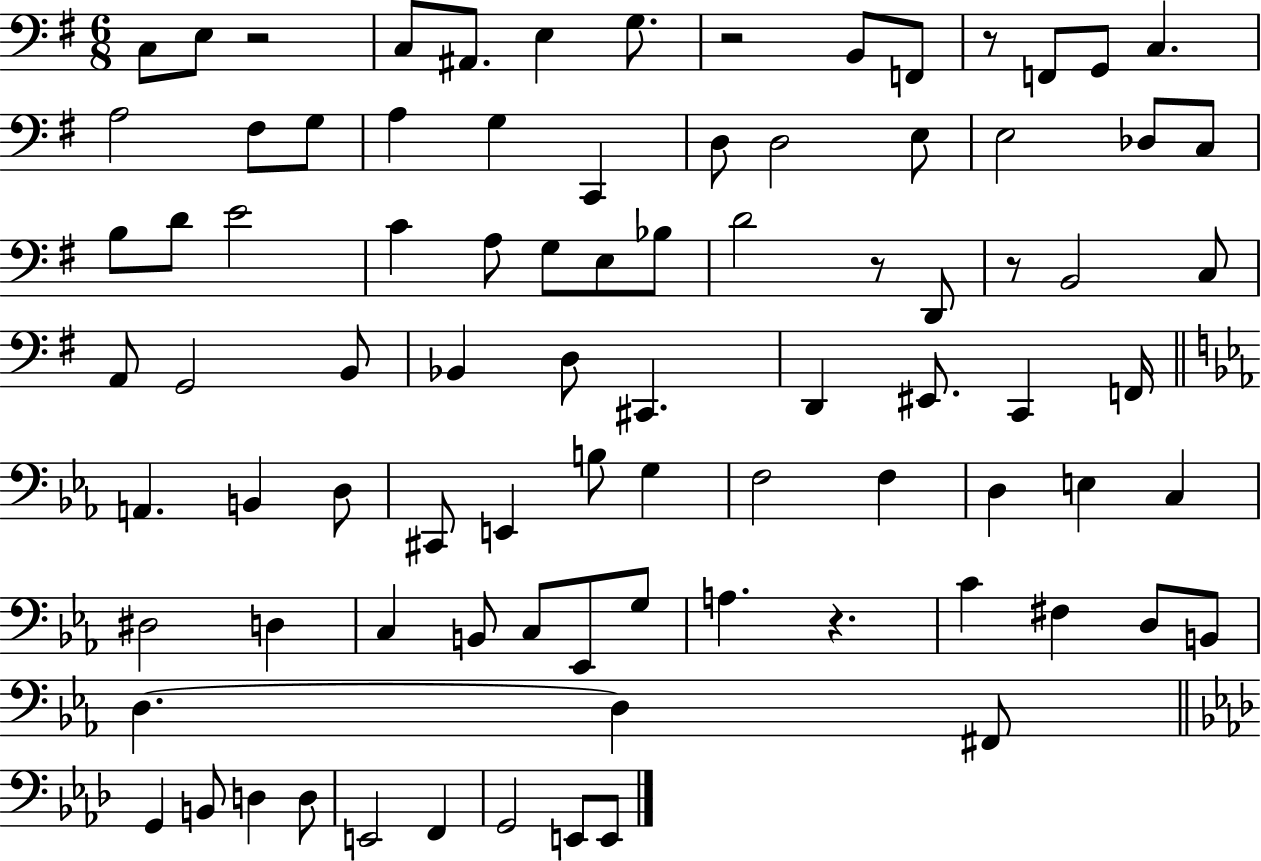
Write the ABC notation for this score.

X:1
T:
M:6/8
L:1/8
K:G clef=bass
C, E, z4 | C, ^A,,3/2 E,2 G,3/2 | z4 B,, =F,, | z =F,, G,, C,3 |
A,4 F, G, | A,2 G,2 C,,2 | D, D,4 E, | E,4 _D, C, |
B, D E4 | C2 A, G, E, _B, | D4 z D,, | z B,,4 C, |
A,, G,,4 B,, | _B,,2 D, ^C,,3 | D,,2 ^E,,3/2 C,,2 =F,,/2 ||
K:Eb clef=bass
=A,,3 =B,,2 D, | ^C,, =E,,2 =B, G,2 | F,4 F,2 | D,2 =E,2 C,2 |
^D,4 =D,2 | C,2 =B,, C, E,, G, | =A,3 z3 | C2 ^F,2 D, =B,, |
D,3- D,2 ^F,, ||
K:Ab clef=bass
G,,2 =B,, =D,2 =D, | =E,,4 F,,2 | G,,4 =E,, =E,, |]